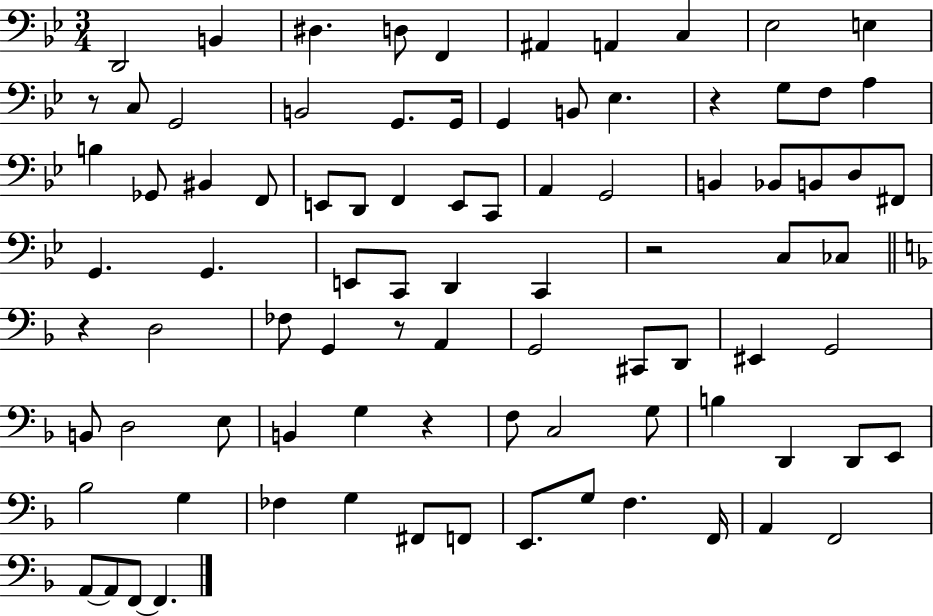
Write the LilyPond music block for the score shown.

{
  \clef bass
  \numericTimeSignature
  \time 3/4
  \key bes \major
  d,2 b,4 | dis4. d8 f,4 | ais,4 a,4 c4 | ees2 e4 | \break r8 c8 g,2 | b,2 g,8. g,16 | g,4 b,8 ees4. | r4 g8 f8 a4 | \break b4 ges,8 bis,4 f,8 | e,8 d,8 f,4 e,8 c,8 | a,4 g,2 | b,4 bes,8 b,8 d8 fis,8 | \break g,4. g,4. | e,8 c,8 d,4 c,4 | r2 c8 ces8 | \bar "||" \break \key f \major r4 d2 | fes8 g,4 r8 a,4 | g,2 cis,8 d,8 | eis,4 g,2 | \break b,8 d2 e8 | b,4 g4 r4 | f8 c2 g8 | b4 d,4 d,8 e,8 | \break bes2 g4 | fes4 g4 fis,8 f,8 | e,8. g8 f4. f,16 | a,4 f,2 | \break a,8~ a,8 f,8~ f,4. | \bar "|."
}